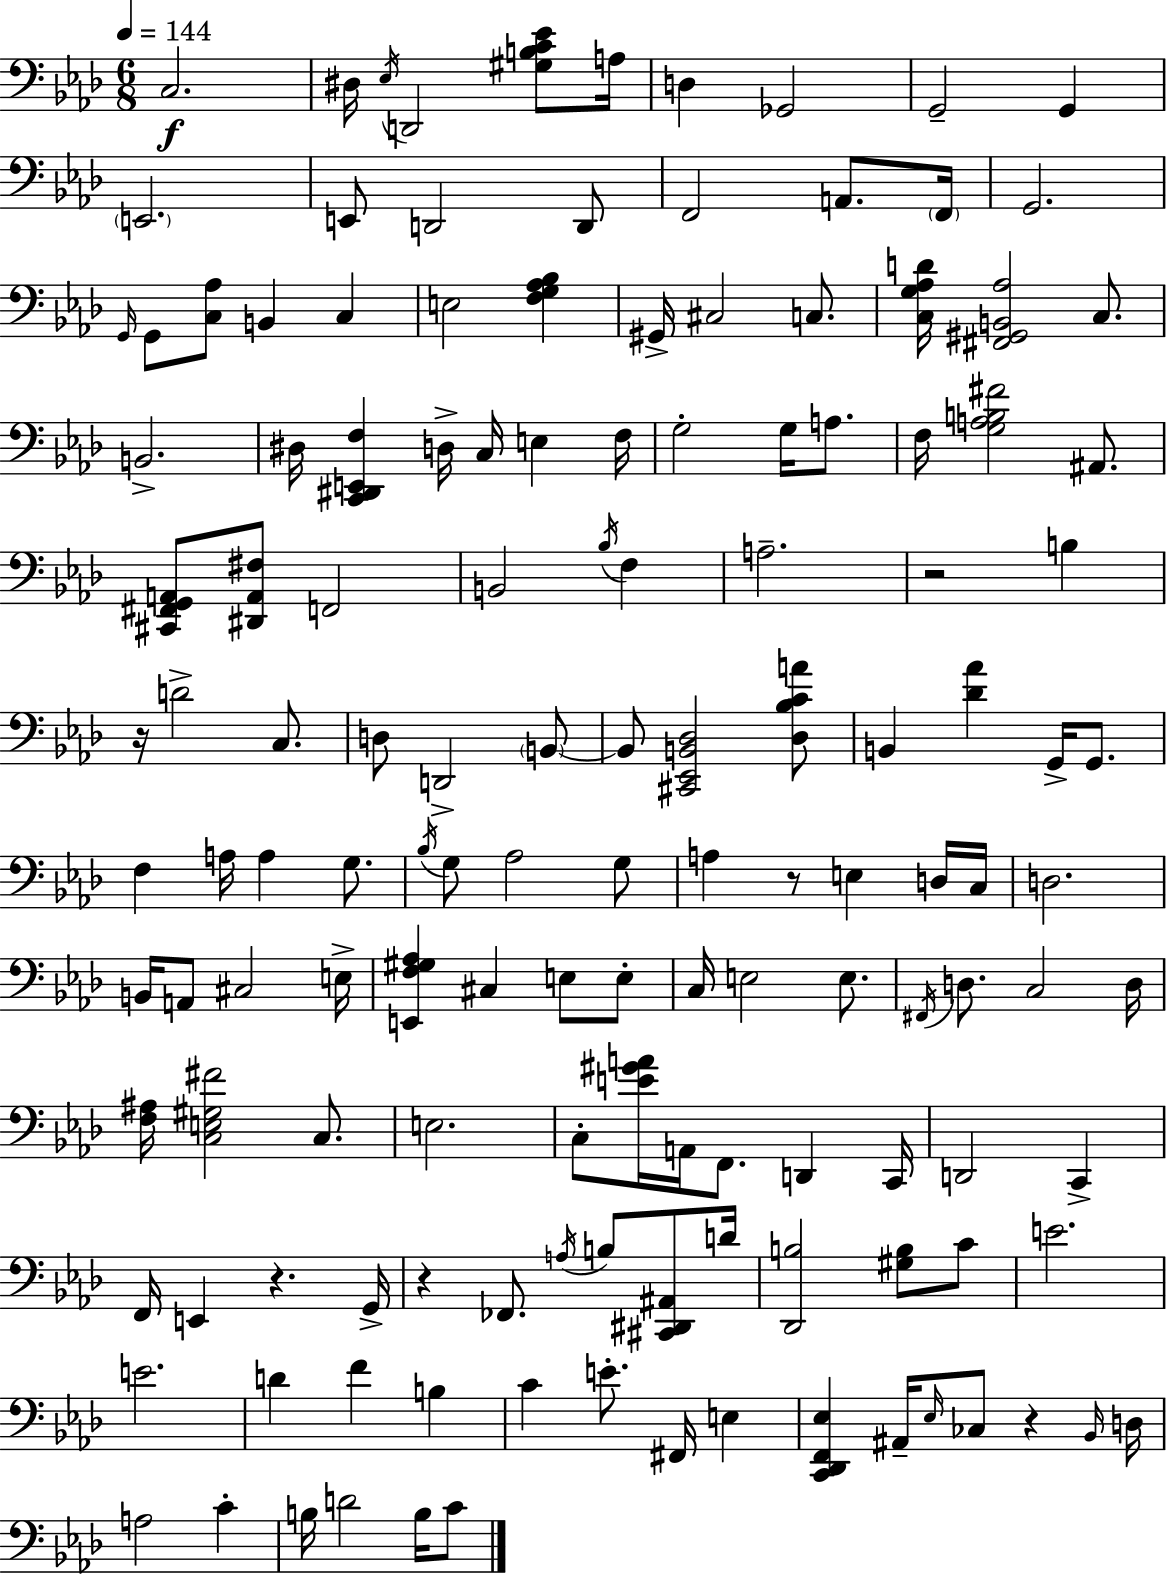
X:1
T:
M:6/8
L:1/8
Q:1/4=144
K:Fm clef=bass
!f!C,6 | ^D,/2 {/E,/2} =D,,4 [^G,=B,CE] =A,/2 | =D,2 _G,,4 | !tenuto!G,,4 G,,2 |
=E,,6 | =E,, =D,,4 =D,, | F,,4 =A,,3/2 F,,/2 | G,,6 |
{G,,/2} G,, [C,A,] =B,,2 C,2 | =E,4 [F,G,A,B,]2 | !accent!^G,,/2 ^C,4 =C,3/2 | [C,G,A,=D]/2 [^F,,^G,,=B,,A,]4 C,3/2 |
!accent!=B,,6 | ^D,/2 [C,,^D,,=E,,F,]2 !accent!=D,/2 C,/2 =E,2 F,/2 | .G,4 G,/2 =A,3/2 | F,/2 [G,=A,=B,^F]4 ^A,,3/2 |
[^C,,^F,,G,,=A,,] [^D,,=A,,^F,] =F,,4 | =B,,4 {/_B,/2} F,2 | !tenuto!=A,6 | z4 =B,2 |
z/2 !accent!=D4 C,3/2 | =D, !accent!=D,,4 =B,,- | =B,, [^C,,E,,=B,,D,]4 [D,_B,=C=A] | =B,,2 [DA]2 !accent!G,,/2 G,,3/2 |
F,2 =A,/2 =A,2 G,3/2 | {/B,/2} G, A,4 G, | =A,2 z =E,2 =D,/2 C,/2 | =D,6 |
=B,,/2 =A,, ^C,4 !accent!=E,/2 | [=E,,F,^G,A,]2 ^C,2 =E, .=E, | C,/2 =E,4 =E,3/2 | {/^F,,/2} =D,3/2 C,4 =D,/2 |
[F,^A,]/2 [C,=E,^G,^F]4 C,3/2 | =E,6 | .C, [=E^G=A]/2 =A,,/2 F,,3/2 =D,,2 C,,/2 | =D,,4 !accent!C,,2 |
F,,/2 =E,,2 z3 !accent!G,,/2 | z2 _F,,3/2 {/=A,/2} =B, [^C,,^D,,^A,,] =D/2 | [D,,=B,]4 [^G,=B,] C | =E6 |
=E6 | =D2 F2 =B,2 | C2 .=E3/2 ^F,,/2 =E,2 | [C,,D,,F,,E,]2 !tenuto!^A,,/2 {E,/2} _C, z2 {B,,/2} =D,/2 |
=A,4 .C2 | =B,/2 =D4 =B,/2 C |]